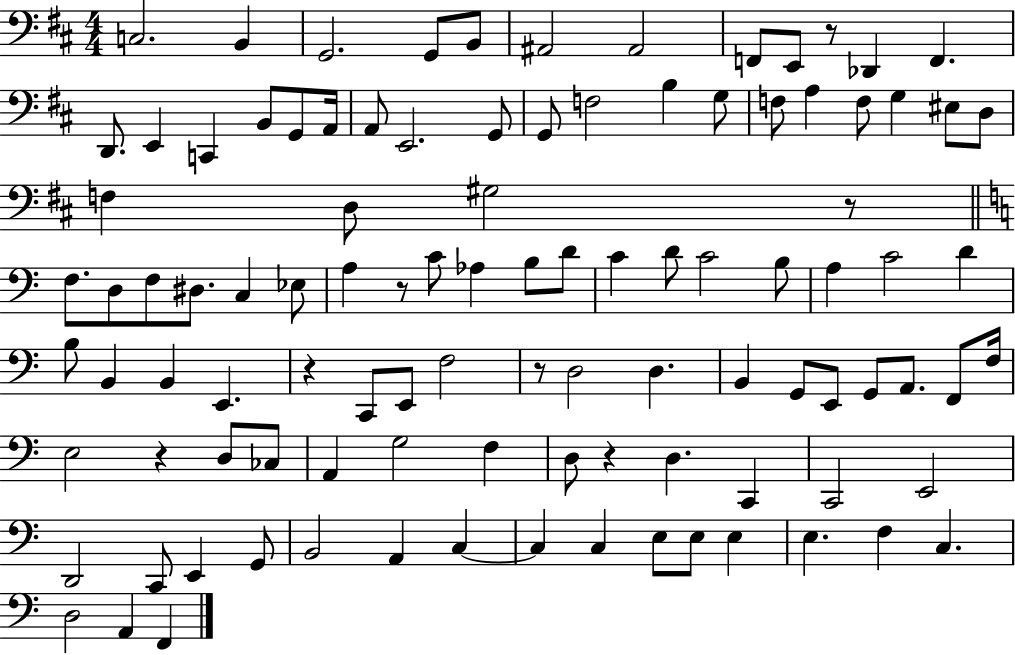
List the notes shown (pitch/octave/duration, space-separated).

C3/h. B2/q G2/h. G2/e B2/e A#2/h A#2/h F2/e E2/e R/e Db2/q F2/q. D2/e. E2/q C2/q B2/e G2/e A2/s A2/e E2/h. G2/e G2/e F3/h B3/q G3/e F3/e A3/q F3/e G3/q E#3/e D3/e F3/q D3/e G#3/h R/e F3/e. D3/e F3/e D#3/e. C3/q Eb3/e A3/q R/e C4/e Ab3/q B3/e D4/e C4/q D4/e C4/h B3/e A3/q C4/h D4/q B3/e B2/q B2/q E2/q. R/q C2/e E2/e F3/h R/e D3/h D3/q. B2/q G2/e E2/e G2/e A2/e. F2/e F3/s E3/h R/q D3/e Cb3/e A2/q G3/h F3/q D3/e R/q D3/q. C2/q C2/h E2/h D2/h C2/e E2/q G2/e B2/h A2/q C3/q C3/q C3/q E3/e E3/e E3/q E3/q. F3/q C3/q. D3/h A2/q F2/q